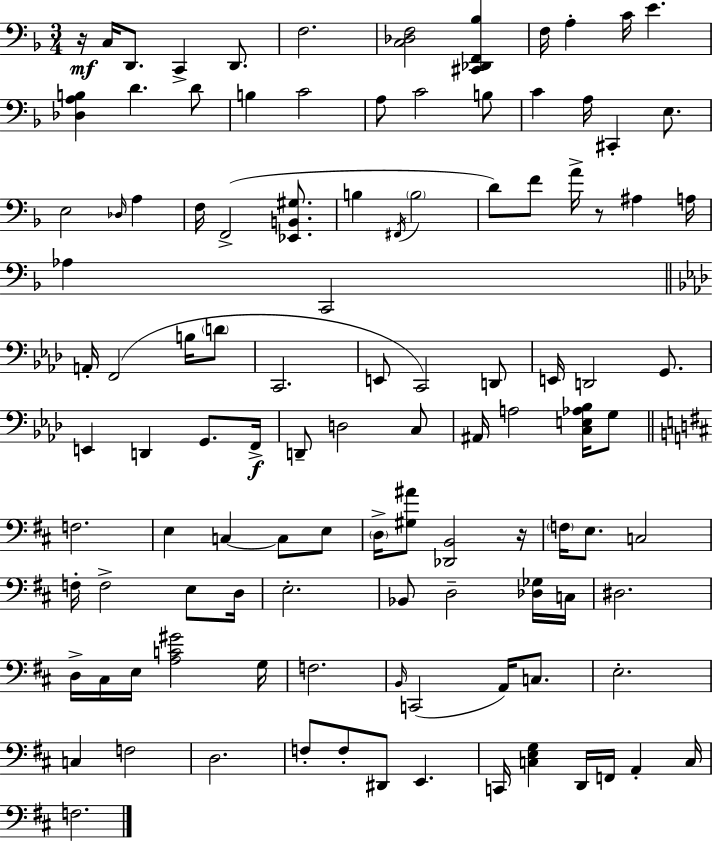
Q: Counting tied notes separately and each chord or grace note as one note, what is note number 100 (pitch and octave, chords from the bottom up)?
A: E2